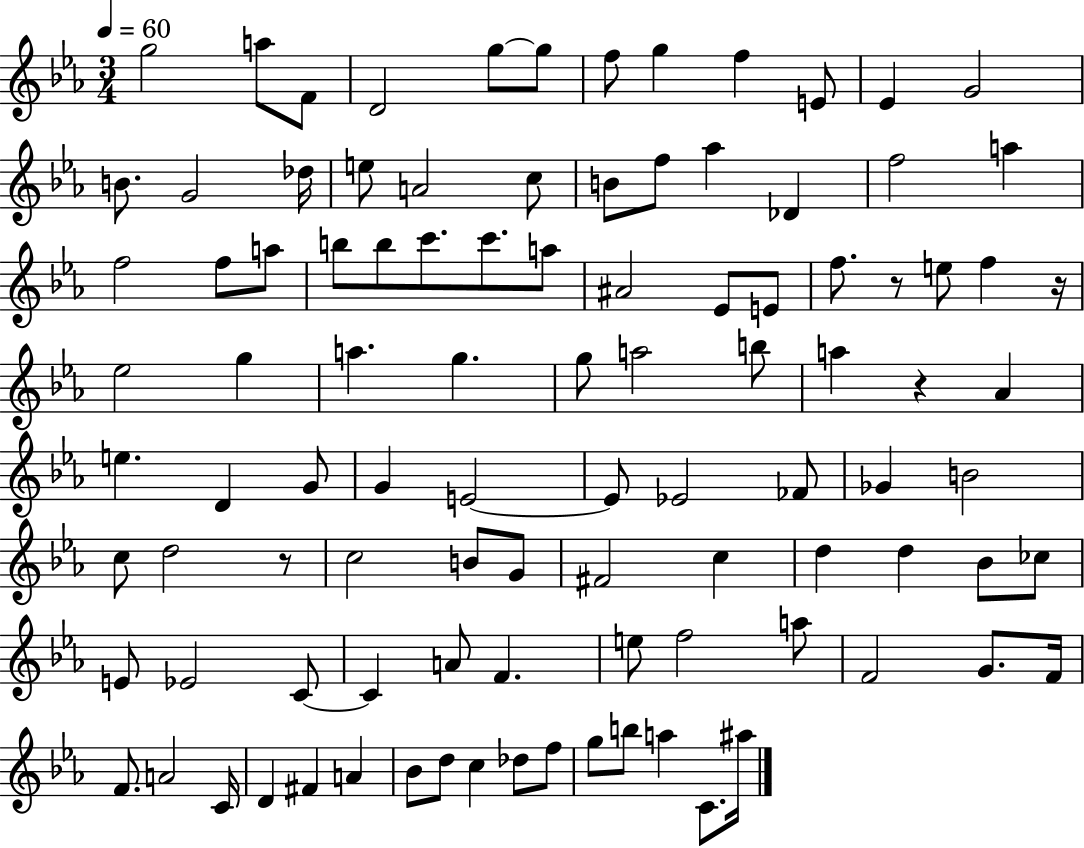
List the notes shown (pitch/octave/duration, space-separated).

G5/h A5/e F4/e D4/h G5/e G5/e F5/e G5/q F5/q E4/e Eb4/q G4/h B4/e. G4/h Db5/s E5/e A4/h C5/e B4/e F5/e Ab5/q Db4/q F5/h A5/q F5/h F5/e A5/e B5/e B5/e C6/e. C6/e. A5/e A#4/h Eb4/e E4/e F5/e. R/e E5/e F5/q R/s Eb5/h G5/q A5/q. G5/q. G5/e A5/h B5/e A5/q R/q Ab4/q E5/q. D4/q G4/e G4/q E4/h E4/e Eb4/h Fb4/e Gb4/q B4/h C5/e D5/h R/e C5/h B4/e G4/e F#4/h C5/q D5/q D5/q Bb4/e Cb5/e E4/e Eb4/h C4/e C4/q A4/e F4/q. E5/e F5/h A5/e F4/h G4/e. F4/s F4/e. A4/h C4/s D4/q F#4/q A4/q Bb4/e D5/e C5/q Db5/e F5/e G5/e B5/e A5/q C4/e. A#5/s